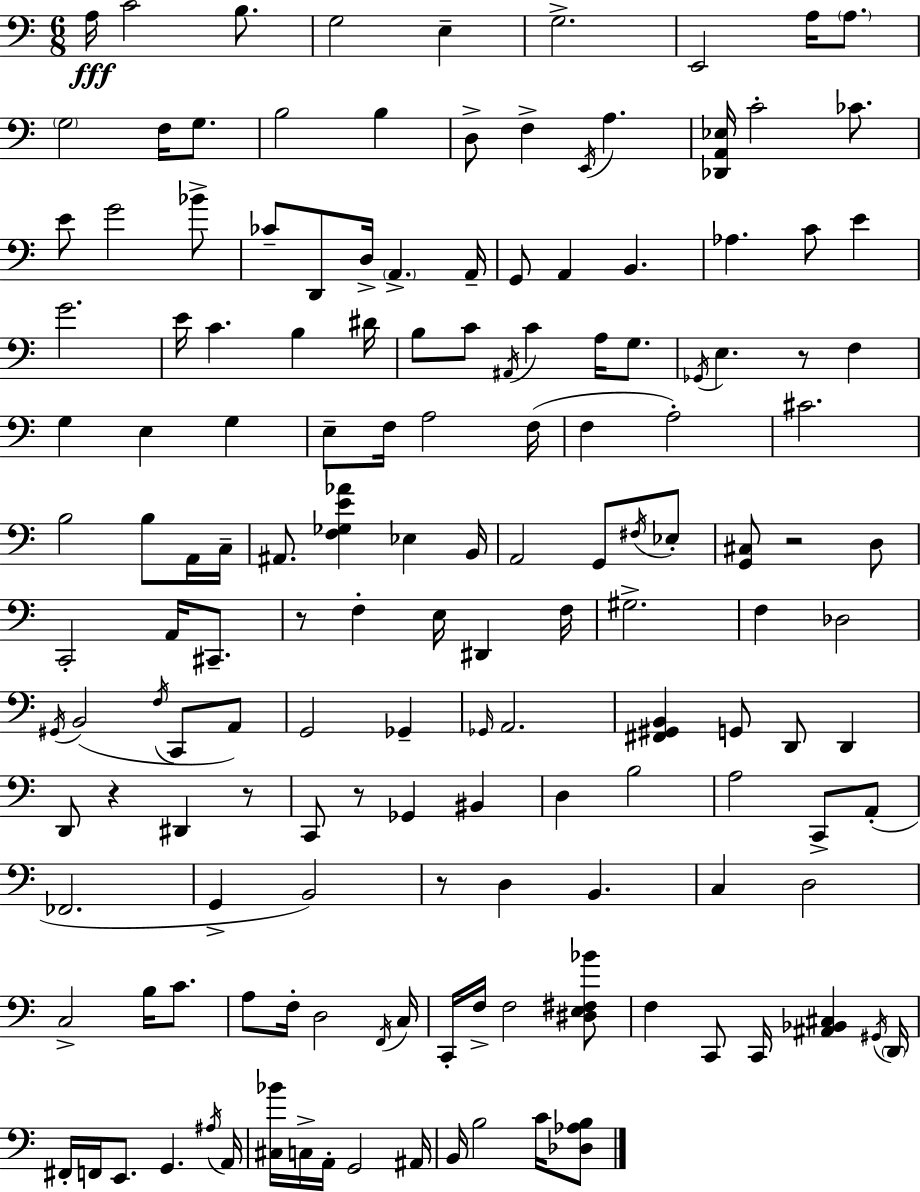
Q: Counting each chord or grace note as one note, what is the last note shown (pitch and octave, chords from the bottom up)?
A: [Db3,Ab3,B3]